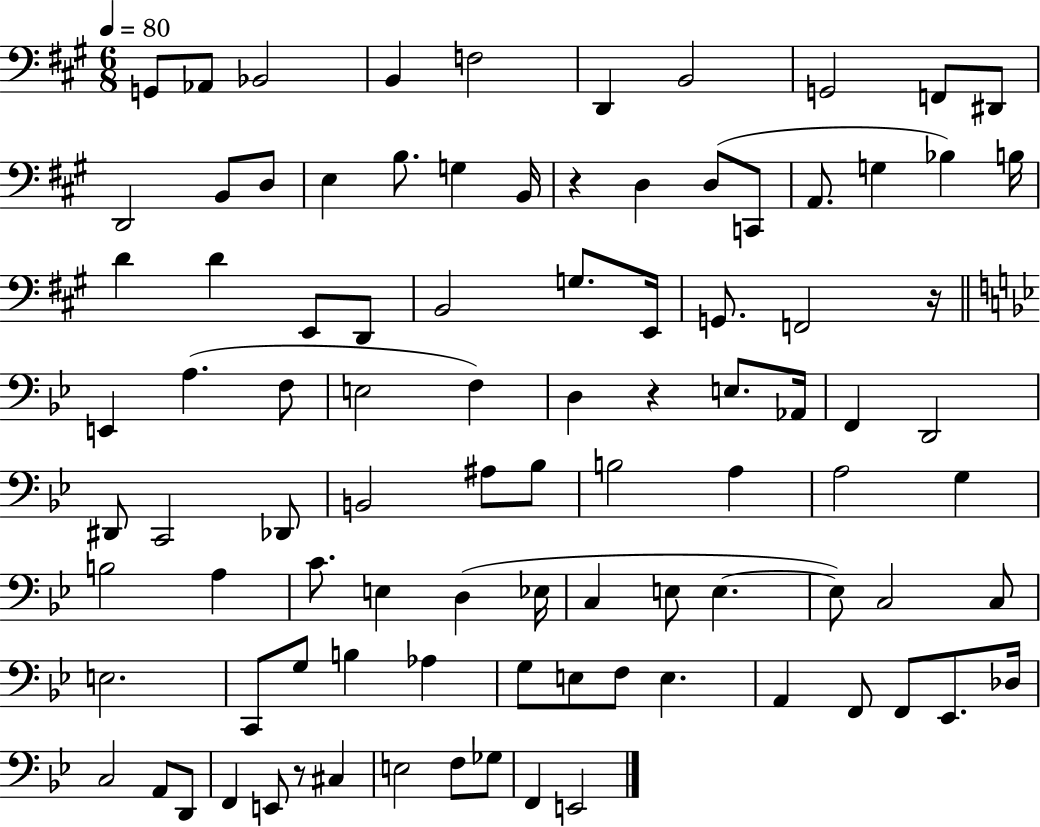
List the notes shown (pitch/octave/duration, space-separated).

G2/e Ab2/e Bb2/h B2/q F3/h D2/q B2/h G2/h F2/e D#2/e D2/h B2/e D3/e E3/q B3/e. G3/q B2/s R/q D3/q D3/e C2/e A2/e. G3/q Bb3/q B3/s D4/q D4/q E2/e D2/e B2/h G3/e. E2/s G2/e. F2/h R/s E2/q A3/q. F3/e E3/h F3/q D3/q R/q E3/e. Ab2/s F2/q D2/h D#2/e C2/h Db2/e B2/h A#3/e Bb3/e B3/h A3/q A3/h G3/q B3/h A3/q C4/e. E3/q D3/q Eb3/s C3/q E3/e E3/q. E3/e C3/h C3/e E3/h. C2/e G3/e B3/q Ab3/q G3/e E3/e F3/e E3/q. A2/q F2/e F2/e Eb2/e. Db3/s C3/h A2/e D2/e F2/q E2/e R/e C#3/q E3/h F3/e Gb3/e F2/q E2/h